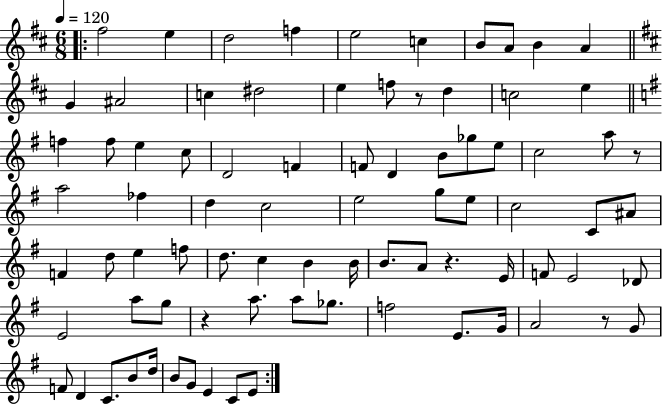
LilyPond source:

{
  \clef treble
  \numericTimeSignature
  \time 6/8
  \key d \major
  \tempo 4 = 120
  \repeat volta 2 { \bar ".|:" fis''2 e''4 | d''2 f''4 | e''2 c''4 | b'8 a'8 b'4 a'4 | \break \bar "||" \break \key d \major g'4 ais'2 | c''4 dis''2 | e''4 f''8 r8 d''4 | c''2 e''4 | \break \bar "||" \break \key g \major f''4 f''8 e''4 c''8 | d'2 f'4 | f'8 d'4 b'8 ges''8 e''8 | c''2 a''8 r8 | \break a''2 fes''4 | d''4 c''2 | e''2 g''8 e''8 | c''2 c'8 ais'8 | \break f'4 d''8 e''4 f''8 | d''8. c''4 b'4 b'16 | b'8. a'8 r4. e'16 | f'8 e'2 des'8 | \break e'2 a''8 g''8 | r4 a''8. a''8 ges''8. | f''2 e'8. g'16 | a'2 r8 g'8 | \break f'8 d'4 c'8. b'8 d''16 | b'8 g'8 e'4 c'8 e'8 | }
}